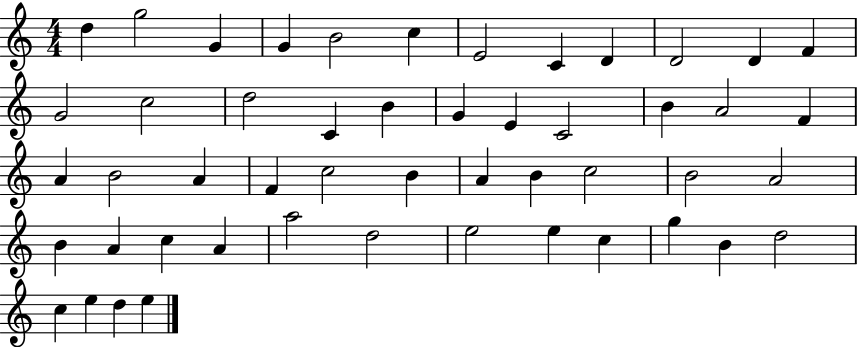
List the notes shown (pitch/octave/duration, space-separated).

D5/q G5/h G4/q G4/q B4/h C5/q E4/h C4/q D4/q D4/h D4/q F4/q G4/h C5/h D5/h C4/q B4/q G4/q E4/q C4/h B4/q A4/h F4/q A4/q B4/h A4/q F4/q C5/h B4/q A4/q B4/q C5/h B4/h A4/h B4/q A4/q C5/q A4/q A5/h D5/h E5/h E5/q C5/q G5/q B4/q D5/h C5/q E5/q D5/q E5/q